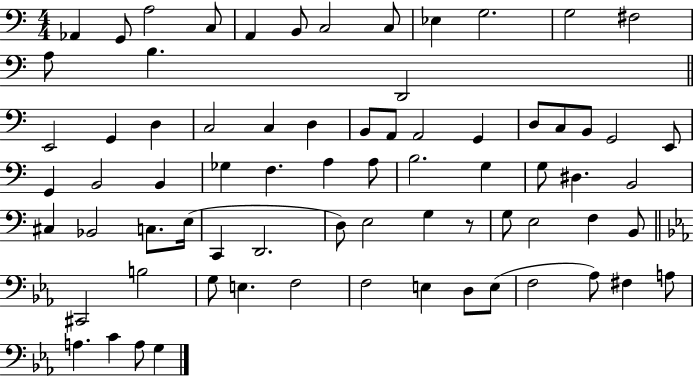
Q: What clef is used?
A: bass